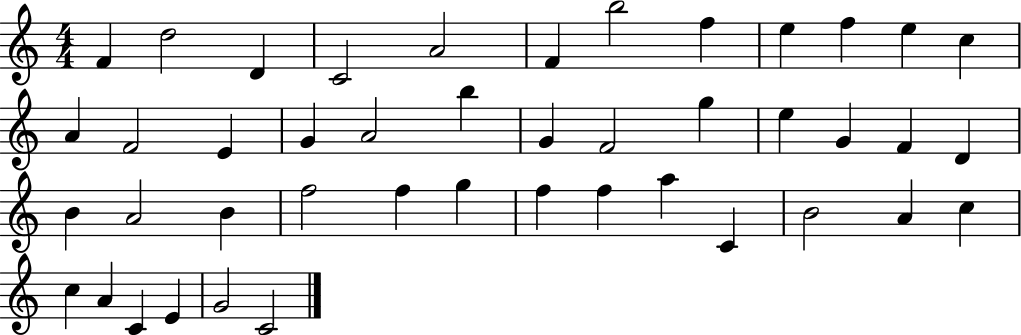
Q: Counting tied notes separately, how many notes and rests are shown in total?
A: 44